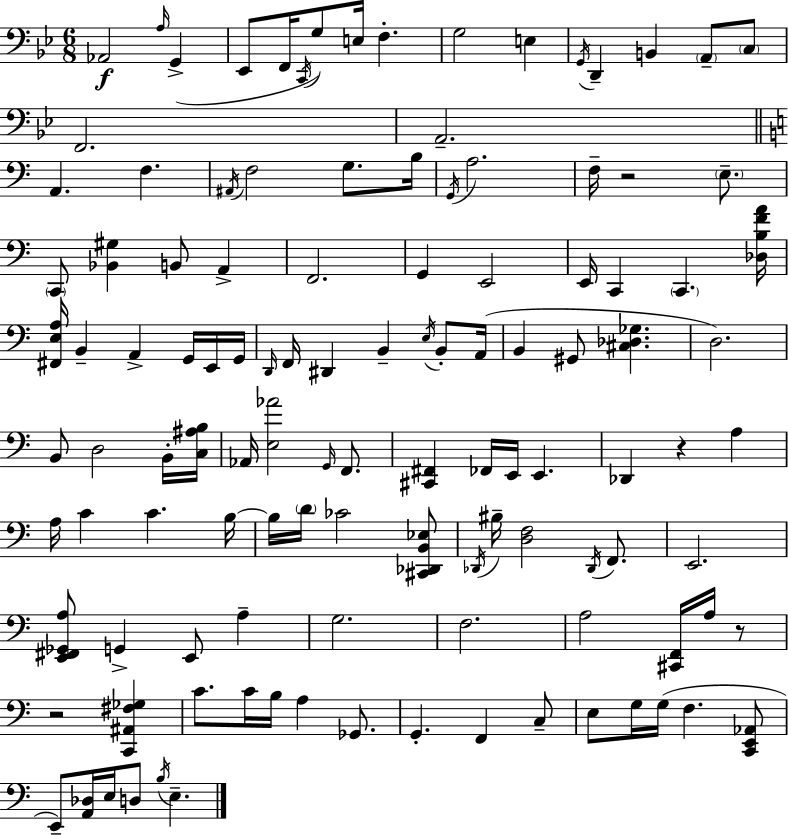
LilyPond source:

{
  \clef bass
  \numericTimeSignature
  \time 6/8
  \key g \minor
  aes,2\f \grace { a16 } g,4->( | ees,8 f,16 \acciaccatura { c,16 } g8) e16 f4.-. | g2 e4 | \acciaccatura { g,16 } d,4-- b,4 \parenthesize a,8-- \parenthesize c8 | \break f,2. | a,2.-- | \bar "||" \break \key a \minor a,4. f4. | \acciaccatura { ais,16 } f2 g8. b16 | \acciaccatura { g,16 } a2. | f16-- r2 \parenthesize e8.-- | \break \parenthesize c,8 <bes, gis>4 b,8 a,4-> | f,2. | g,4 e,2 | e,16 c,4 \parenthesize c,4. <des b f' a'>16 | \break <fis, e a>16 b,4-- a,4-> g,16 e,16 g,16 | \grace { d,16 } f,16 dis,4 b,4-- \acciaccatura { e16 } b,8-. a,16( | b,4 gis,8 <cis des ges>4. | d2.) | \break b,8 d2 b,16-. <c ais b>16 | aes,16 <e aes'>2 \grace { g,16 } f,8. | <cis, fis,>4 fes,16 e,16 e,4. | des,4 r4 a4 | \break a16 c'4 c'4. b16~ | b16 \parenthesize d'16 ces'2 <cis, des, b, ees>8 | \acciaccatura { des,16 } bis16-- <d f>2 \acciaccatura { des,16 } f,8. | e,2. | \break <e, fis, ges, a>8 g,4-> e,8 a4-- | g2. | f2. | a2 <cis, f,>16 a16 r8 | \break r2 <c, ais, fis ges>4 | c'8. c'16 b16 a4 ges,8. | g,4.-. f,4 c8-- | e8 g16 g16( f4. <c, e, aes,>8 | \break e,8--) <a, des>16 e16 d8 \acciaccatura { b16 } e4.-- | \bar "|."
}